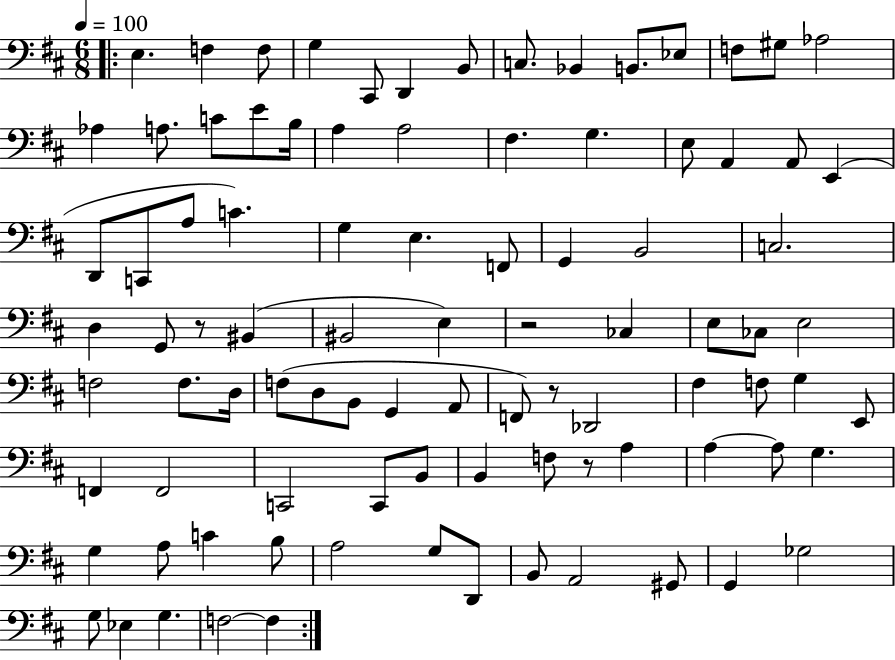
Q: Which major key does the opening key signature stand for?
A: D major